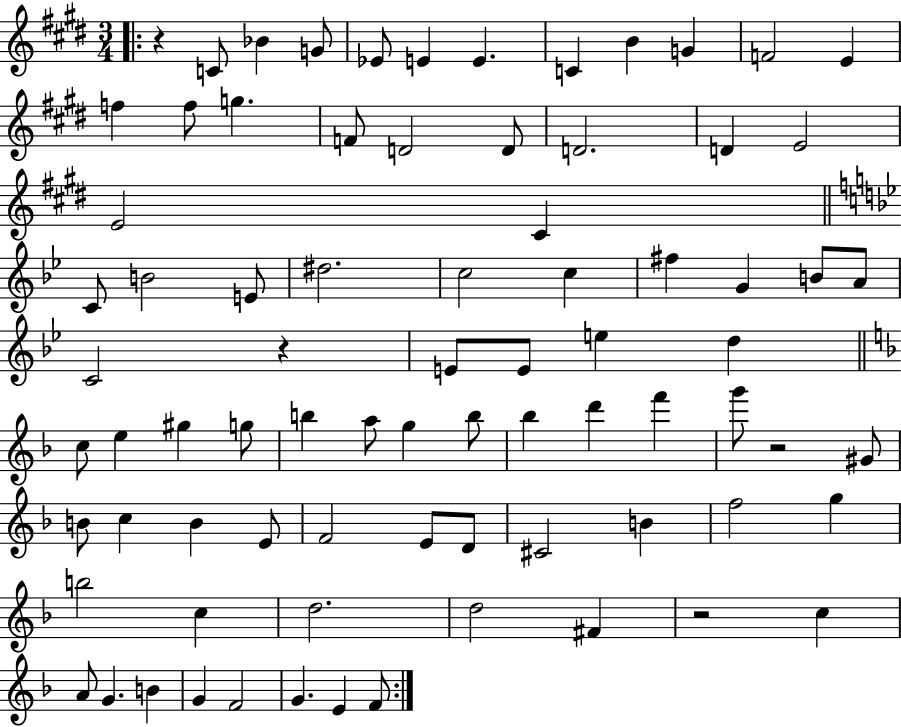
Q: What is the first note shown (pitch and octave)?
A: C4